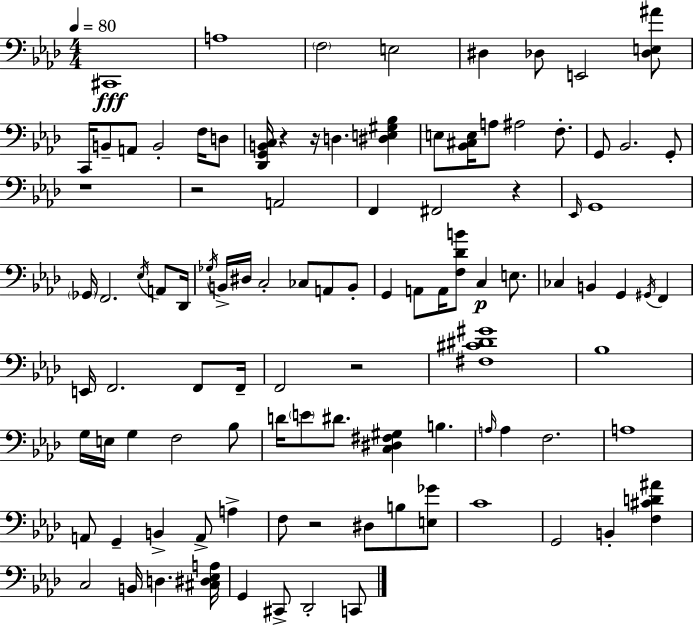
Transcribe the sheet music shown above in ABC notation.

X:1
T:
M:4/4
L:1/8
Q:1/4=80
K:Fm clef=bass
!fff!^C,,8 | =A,8 | F,4 =E,4 | ^D,2 _D, =E,,4 [_D,=E,^A] |
C,,/2 !tenuto!=B,, =A,, .=B,,4 F,/2 =D, | [D,,G,,=B,,C,]/2 z2 z/2 =D,3 [^D,=E,^G,_B,]2 | =E, [B,,^C,=E,]/2 =A, ^A,4 .F,3/2 | G,, B,,6 .G,, |
z8 | z4 =A,,4 | F,,2 ^F,,4 z2 | {E,,/2} G,,8 |
_G,,/2 F,,6 {/E,/2} =A,, D,,/2 | {/_G,/2} !accent!=B,,/2 ^D,/2 .C,4 _C, =A,, .=B,, | G,,2 =A,, =A,,/2 [F,D=B] !p!C,2 =E,3/2 | _C,2 =B,,2 G,,2 {/^G,,/2} F,,2 |
=E,,/2 F,,6 F,, !tenuto!F,,/2 | F,,4 z4 | [^F,^C^D^G]8 | B,8 |
G,/2 =E,/2 G,2 F,4 B, | =D/2 =E ^D3/2 [C,^D,^F,^G,]2 =B,3 | {=A,/2} =A,2 F,6 | =A,8 |
=A,, !tenuto!G,,2 !accent!=B,,2 !accent!=A,, !accent!=A,2 | F, z4 ^D, =B, [=E,_G] | C8 | G,,4 .=B,,2 [F,^C=D^A]2 |
C,4 =B,,/2 =D,3 [^C,^D,E,=A,]/2 | G,,2 !accent!^C,, .D,,4 =C,, |]